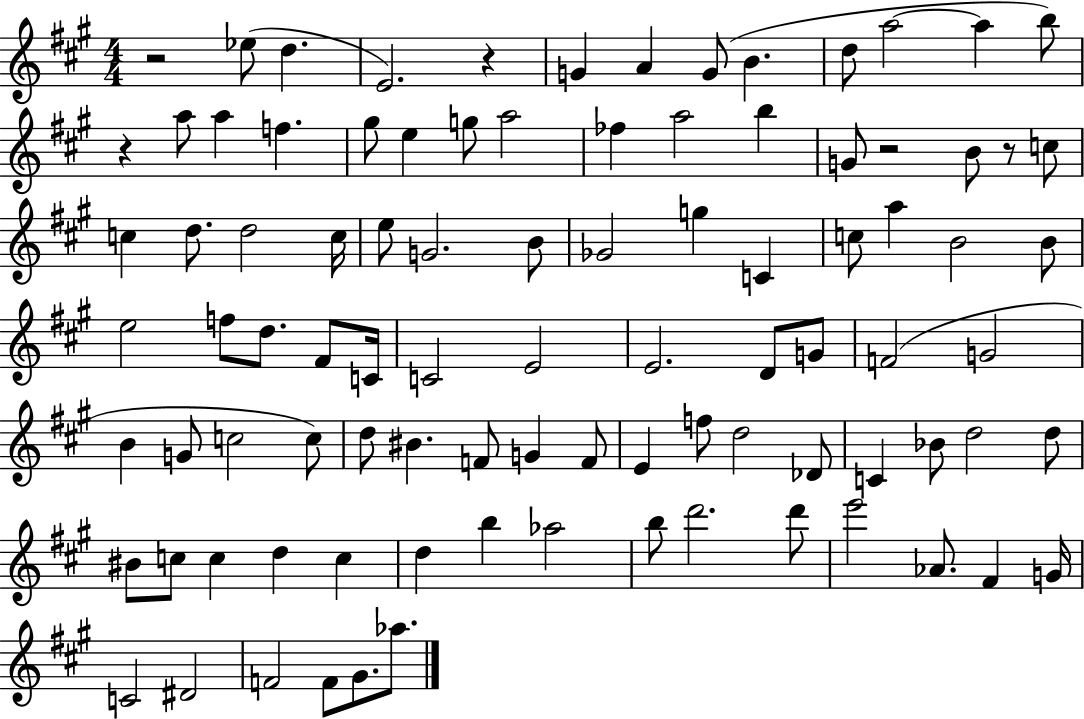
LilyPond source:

{
  \clef treble
  \numericTimeSignature
  \time 4/4
  \key a \major
  r2 ees''8( d''4. | e'2.) r4 | g'4 a'4 g'8( b'4. | d''8 a''2~ a''4 b''8) | \break r4 a''8 a''4 f''4. | gis''8 e''4 g''8 a''2 | fes''4 a''2 b''4 | g'8 r2 b'8 r8 c''8 | \break c''4 d''8. d''2 c''16 | e''8 g'2. b'8 | ges'2 g''4 c'4 | c''8 a''4 b'2 b'8 | \break e''2 f''8 d''8. fis'8 c'16 | c'2 e'2 | e'2. d'8 g'8 | f'2( g'2 | \break b'4 g'8 c''2 c''8) | d''8 bis'4. f'8 g'4 f'8 | e'4 f''8 d''2 des'8 | c'4 bes'8 d''2 d''8 | \break bis'8 c''8 c''4 d''4 c''4 | d''4 b''4 aes''2 | b''8 d'''2. d'''8 | e'''2 aes'8. fis'4 g'16 | \break c'2 dis'2 | f'2 f'8 gis'8. aes''8. | \bar "|."
}